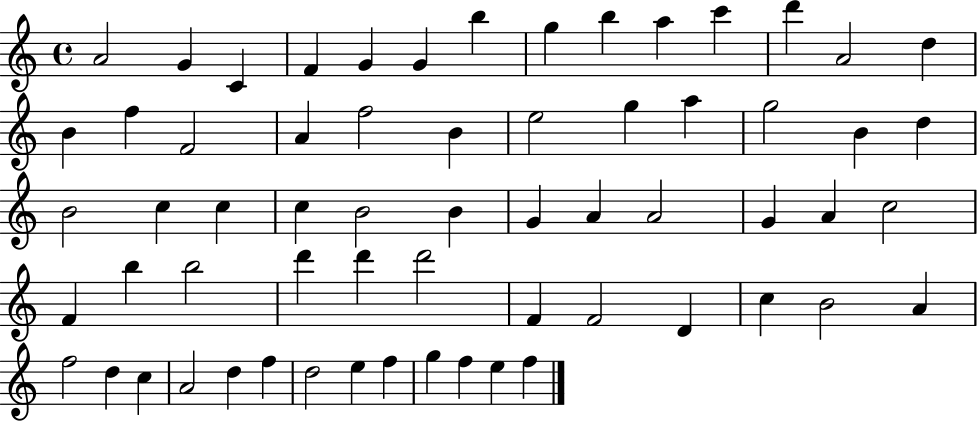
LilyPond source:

{
  \clef treble
  \time 4/4
  \defaultTimeSignature
  \key c \major
  a'2 g'4 c'4 | f'4 g'4 g'4 b''4 | g''4 b''4 a''4 c'''4 | d'''4 a'2 d''4 | \break b'4 f''4 f'2 | a'4 f''2 b'4 | e''2 g''4 a''4 | g''2 b'4 d''4 | \break b'2 c''4 c''4 | c''4 b'2 b'4 | g'4 a'4 a'2 | g'4 a'4 c''2 | \break f'4 b''4 b''2 | d'''4 d'''4 d'''2 | f'4 f'2 d'4 | c''4 b'2 a'4 | \break f''2 d''4 c''4 | a'2 d''4 f''4 | d''2 e''4 f''4 | g''4 f''4 e''4 f''4 | \break \bar "|."
}